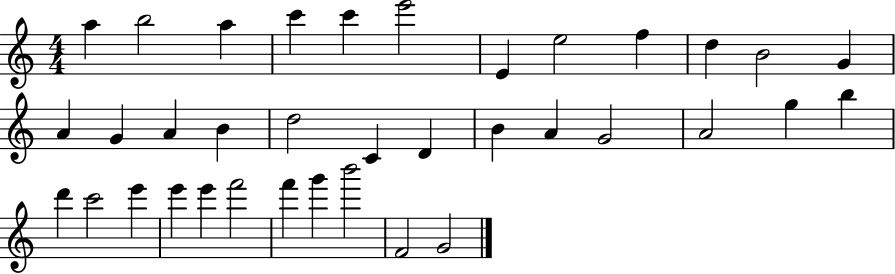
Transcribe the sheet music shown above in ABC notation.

X:1
T:
M:4/4
L:1/8
K:C
a2 b4 a2 | c'2 c'2 e'4 | E2 e4 f2 | d2 B4 G2 |
A2 G2 A2 B2 | d4 C2 D2 | B2 A2 G4 | A4 g2 b2 |
d'2 c'4 e'2 | e'2 e'2 f'4 | f'2 g'2 b'4 | F4 G4 |]